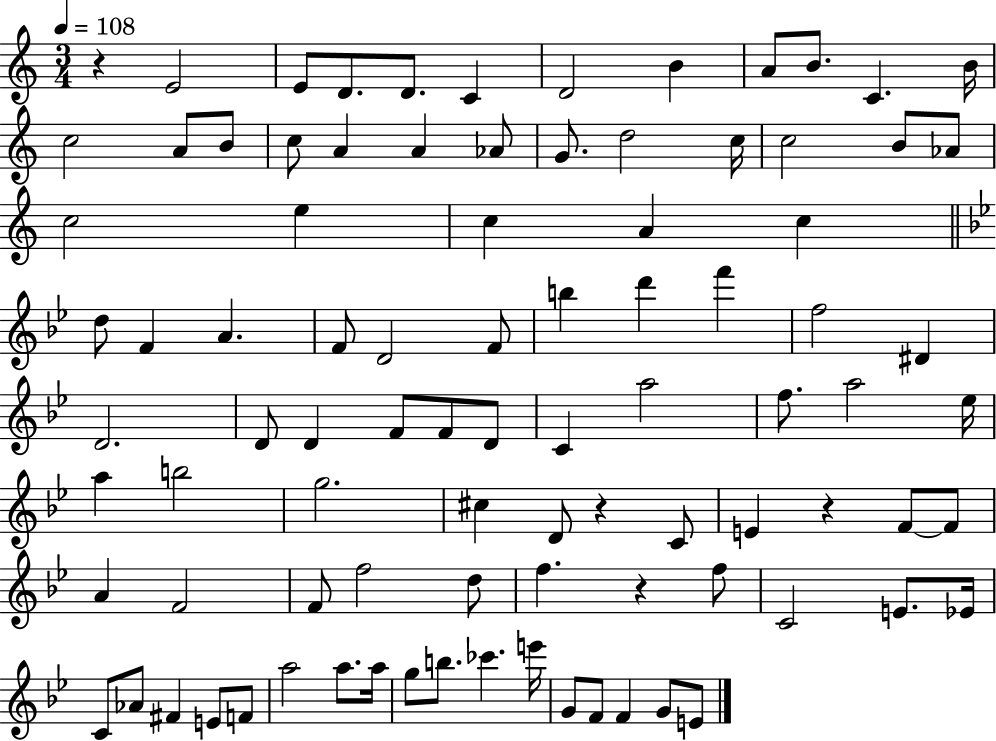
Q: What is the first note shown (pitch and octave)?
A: E4